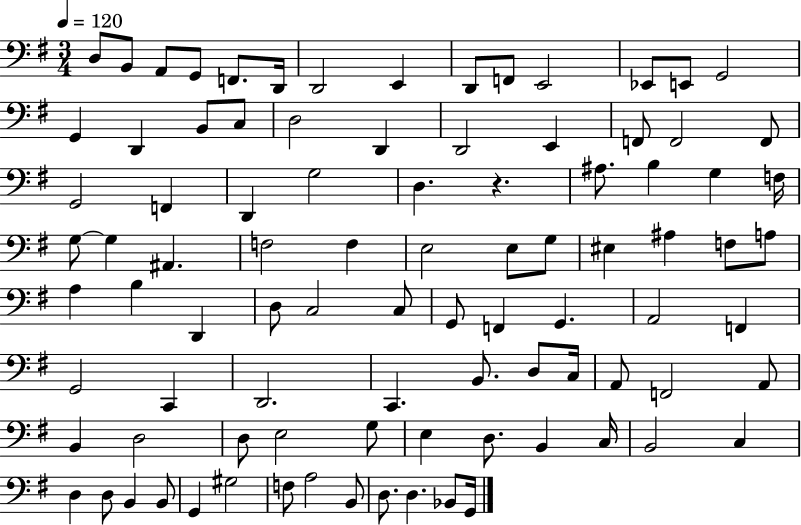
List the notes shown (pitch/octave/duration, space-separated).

D3/e B2/e A2/e G2/e F2/e. D2/s D2/h E2/q D2/e F2/e E2/h Eb2/e E2/e G2/h G2/q D2/q B2/e C3/e D3/h D2/q D2/h E2/q F2/e F2/h F2/e G2/h F2/q D2/q G3/h D3/q. R/q. A#3/e. B3/q G3/q F3/s G3/e G3/q A#2/q. F3/h F3/q E3/h E3/e G3/e E#3/q A#3/q F3/e A3/e A3/q B3/q D2/q D3/e C3/h C3/e G2/e F2/q G2/q. A2/h F2/q G2/h C2/q D2/h. C2/q. B2/e. D3/e C3/s A2/e F2/h A2/e B2/q D3/h D3/e E3/h G3/e E3/q D3/e. B2/q C3/s B2/h C3/q D3/q D3/e B2/q B2/e G2/q G#3/h F3/e A3/h B2/e D3/e. D3/q. Bb2/e G2/s